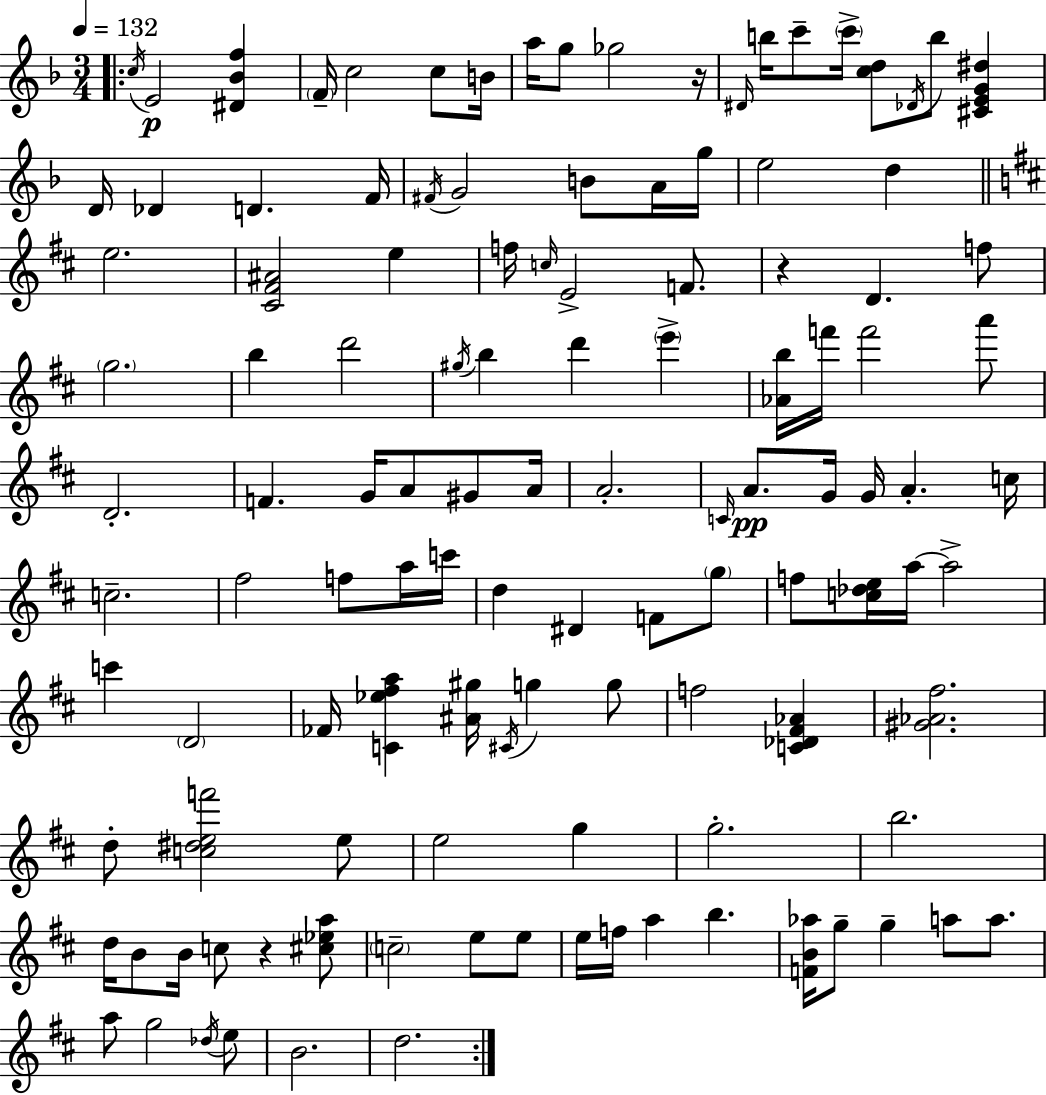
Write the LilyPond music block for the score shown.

{
  \clef treble
  \numericTimeSignature
  \time 3/4
  \key f \major
  \tempo 4 = 132
  \repeat volta 2 { \bar ".|:" \acciaccatura { c''16 }\p e'2 <dis' bes' f''>4 | \parenthesize f'16-- c''2 c''8 b'16 | a''16 g''8 ges''2 r16 | \grace { dis'16 } b''16 c'''8-- \parenthesize c'''16-> <c'' d''>8 \acciaccatura { des'16 } b''8 <cis' e' g' dis''>4 | \break d'16 des'4 d'4. f'16 | \acciaccatura { fis'16 } g'2 b'8 a'16 g''16 | e''2 d''4 | \bar "||" \break \key d \major e''2. | <cis' fis' ais'>2 e''4 | f''16 \grace { c''16 } e'2-> f'8. | r4 d'4. f''8 | \break \parenthesize g''2. | b''4 d'''2 | \acciaccatura { gis''16 } b''4 d'''4 \parenthesize e'''4-> | <aes' b''>16 f'''16 f'''2 a'''8 | \break d'2.-. | f'4. g'16 a'8 gis'8 a'16 | a'2.-. | \grace { c'16 } a'8.\pp g'16 g'16 a'4.-. c''16 | \break c''2.-- | fis''2 f''8 a''16 c'''16 | d''4 dis'4 f'8 \parenthesize g''8 | f''8 <c'' des'' e''>16 a''16~ a''2-> | \break c'''4 \parenthesize d'2 | fes'16 <c' ees'' fis'' a''>4 <ais' gis''>16 \acciaccatura { cis'16 } g''4 g''8 | f''2 <c' des' fis' aes'>4 | <gis' aes' fis''>2. | \break d''8-. <c'' dis'' e'' f'''>2 e''8 | e''2 g''4 | g''2.-. | b''2. | \break d''16 b'8 b'16 c''8 r4 <cis'' ees'' a''>8 | \parenthesize c''2-- e''8 e''8 | e''16 f''16 a''4 b''4. | <f' b' aes''>16 g''8-- g''4-- a''8 a''8. | \break a''8 g''2 \acciaccatura { des''16 } e''8 | b'2. | d''2. | }
}